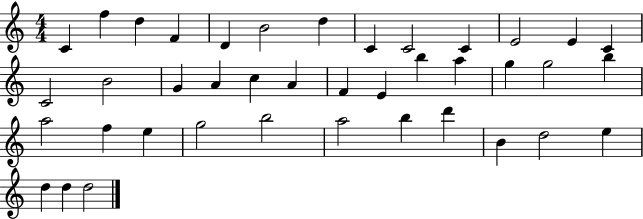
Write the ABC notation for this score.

X:1
T:
M:4/4
L:1/8
K:C
C2 f2 d2 F2 | D2 B4 d2 | C2 C4 C2 | E4 E2 C2 |
C4 B4 | G2 A2 c2 A2 | F2 E2 b2 a2 | g2 g4 b2 |
a4 f2 e2 | g4 b4 | a4 b2 d'2 | B2 d4 e2 |
d2 d2 d4 |]